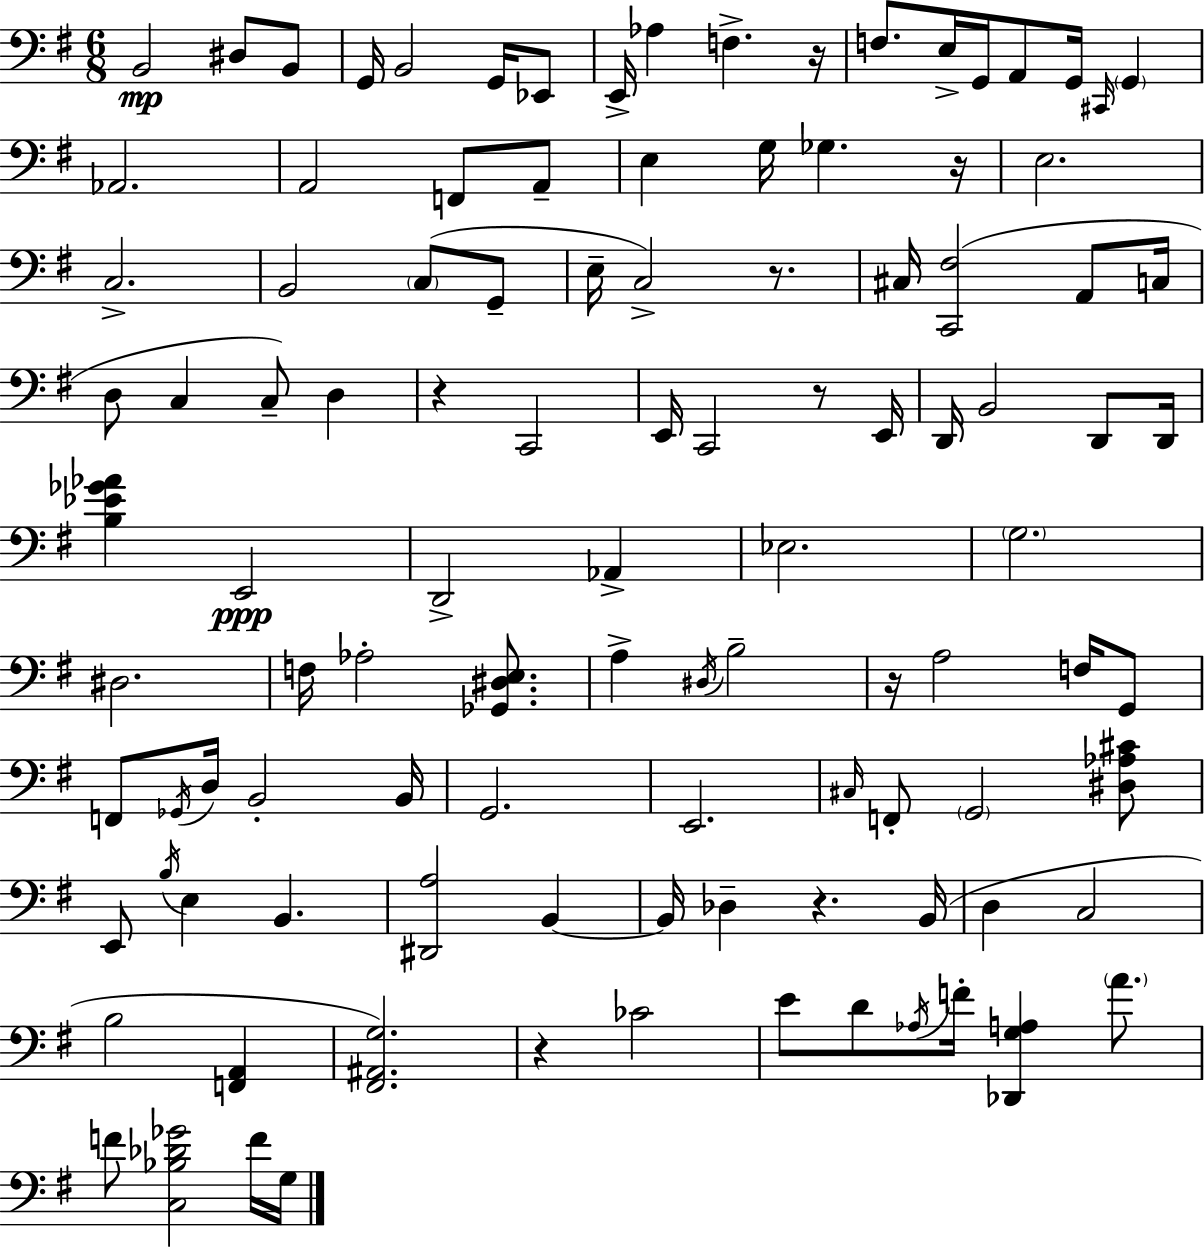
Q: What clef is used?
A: bass